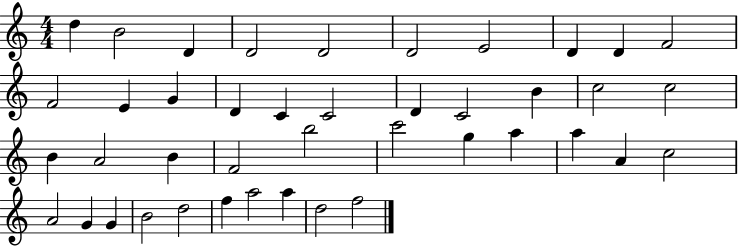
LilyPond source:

{
  \clef treble
  \numericTimeSignature
  \time 4/4
  \key c \major
  d''4 b'2 d'4 | d'2 d'2 | d'2 e'2 | d'4 d'4 f'2 | \break f'2 e'4 g'4 | d'4 c'4 c'2 | d'4 c'2 b'4 | c''2 c''2 | \break b'4 a'2 b'4 | f'2 b''2 | c'''2 g''4 a''4 | a''4 a'4 c''2 | \break a'2 g'4 g'4 | b'2 d''2 | f''4 a''2 a''4 | d''2 f''2 | \break \bar "|."
}